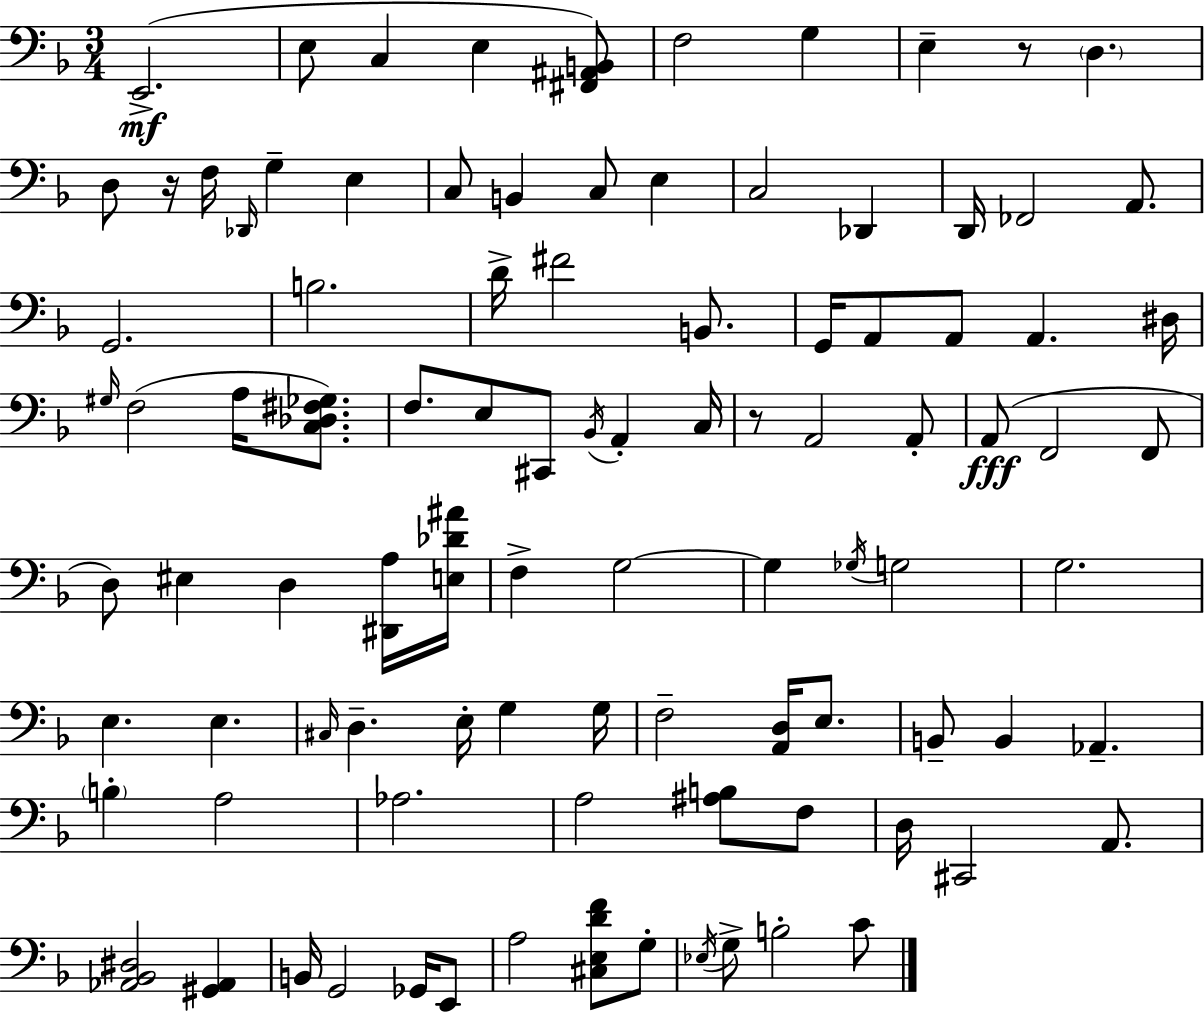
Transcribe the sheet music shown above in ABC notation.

X:1
T:
M:3/4
L:1/8
K:Dm clef=bass
(!mf!!accent!E,,6 | E, C,2 E,2 [^F,,^A,,=B,,]) | F,4 G,2 | !tenuto!E,2 z D,3 |
D, z/2 F,/2 {_D,,/2} !tenuto!G,2 E,2 | C, =B,,2 C, E,2 | C,4 _D,,2 | D,,/2 _F,,4 A,,3/2 |
G,,6 | =B,6 | !accent!D/2 ^F4 =B,,3/2 | G,,/2 A,, A,, A,,3 ^D,/2 |
{^G,/2} (F,4 A,/2 [C,_D,^F,_G,]3/2) | F,3/2 E, ^C,, {/B,,/2} .A,,2 =C,/2 | z A,,4 .A,, | (!fff!A,, F,,4 F,, |
D,) ^E,2 D,2 [^D,,A,]/2 [=E,_D^A]/2 | !accent!F,2 G,4- | G,2 {/_G,/2} =G,4 | G,6 |
E,3 E,3 | {^C,/2} !tenuto!D,3 .E,/2 G,2 G,/2 | !tenuto!F,4 [A,,D,]/2 E,3/2 | !tenuto!=B,, =B,,2 !tenuto!_A,,3 |
.=B,2 A,4 | _A,6 | A,4 [^A,=B,] F, | D,/2 ^C,,4 A,,3/2 |
[_A,,B,,^D,]4 [^G,,_A,,]2 | =B,,/2 G,,4 _G,,/2 E,, | A,4 [^C,E,DF] .G, | {/_E,/2} !accent!G, .=B,4 C |]